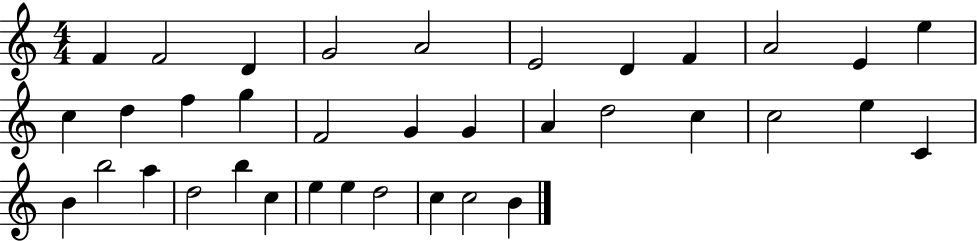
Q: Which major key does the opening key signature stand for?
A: C major